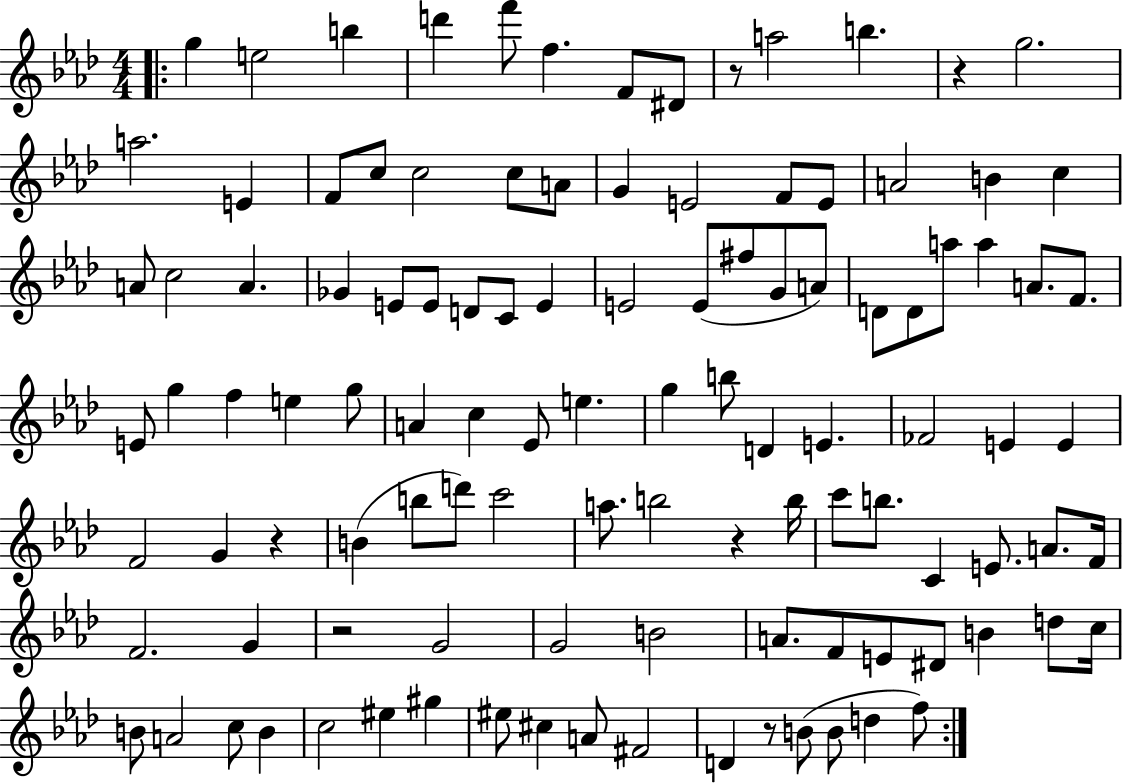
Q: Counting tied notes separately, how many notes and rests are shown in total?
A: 110